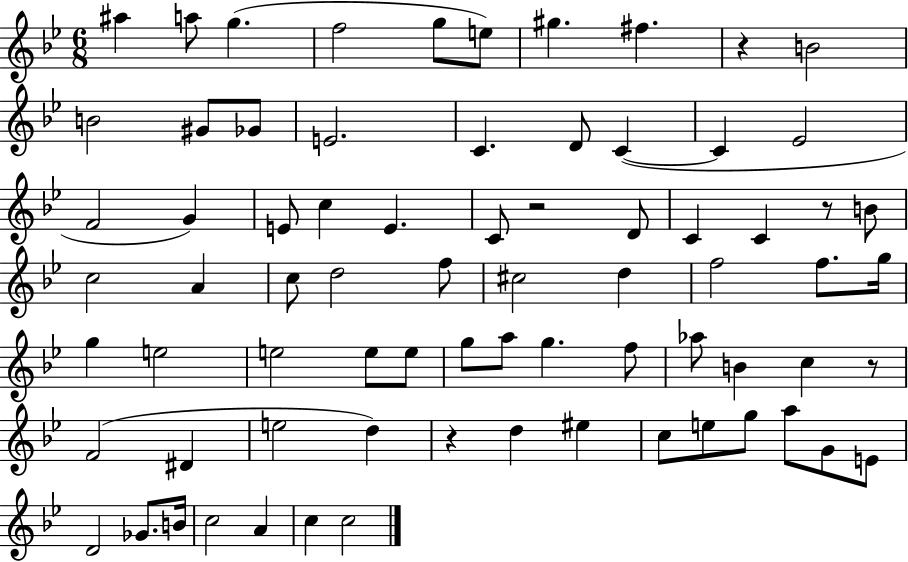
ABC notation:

X:1
T:
M:6/8
L:1/8
K:Bb
^a2 =a (g3 | f4 g =e) | ^g3 ^f3 | z2 =B4 |
=B4 ^G _G | =E6 | C3 D (C2- | C2 E4 |
F4 G2) | =E c2 =E3 | C z4 D | C2 C2 z =B |
c4 A2 | c d4 f | ^c4 d2 | f4 f3/2 g/2 |
g2 =e4 | =e4 =e =e | g a g3 f | _a =B2 c2 z |
(F4 ^D2 | =e4 d2) | z2 d2 ^e2 | c =e g a G =E |
D4 _G3/2 =B/2 | c4 A2 | c2 c4 |]